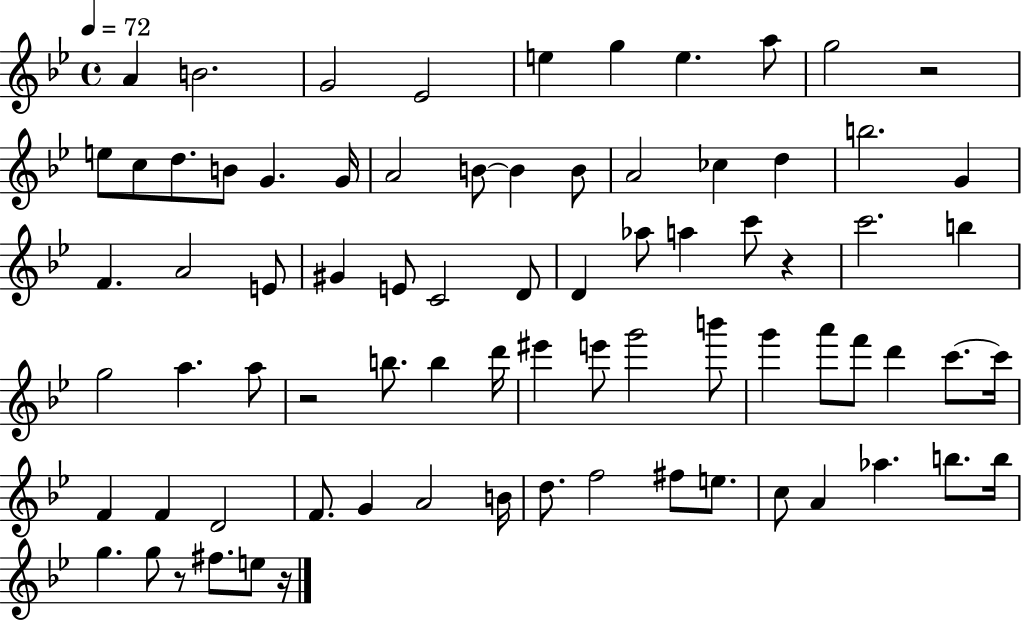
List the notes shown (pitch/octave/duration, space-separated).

A4/q B4/h. G4/h Eb4/h E5/q G5/q E5/q. A5/e G5/h R/h E5/e C5/e D5/e. B4/e G4/q. G4/s A4/h B4/e B4/q B4/e A4/h Cb5/q D5/q B5/h. G4/q F4/q. A4/h E4/e G#4/q E4/e C4/h D4/e D4/q Ab5/e A5/q C6/e R/q C6/h. B5/q G5/h A5/q. A5/e R/h B5/e. B5/q D6/s E#6/q E6/e G6/h B6/e G6/q A6/e F6/e D6/q C6/e. C6/s F4/q F4/q D4/h F4/e. G4/q A4/h B4/s D5/e. F5/h F#5/e E5/e. C5/e A4/q Ab5/q. B5/e. B5/s G5/q. G5/e R/e F#5/e. E5/e R/s